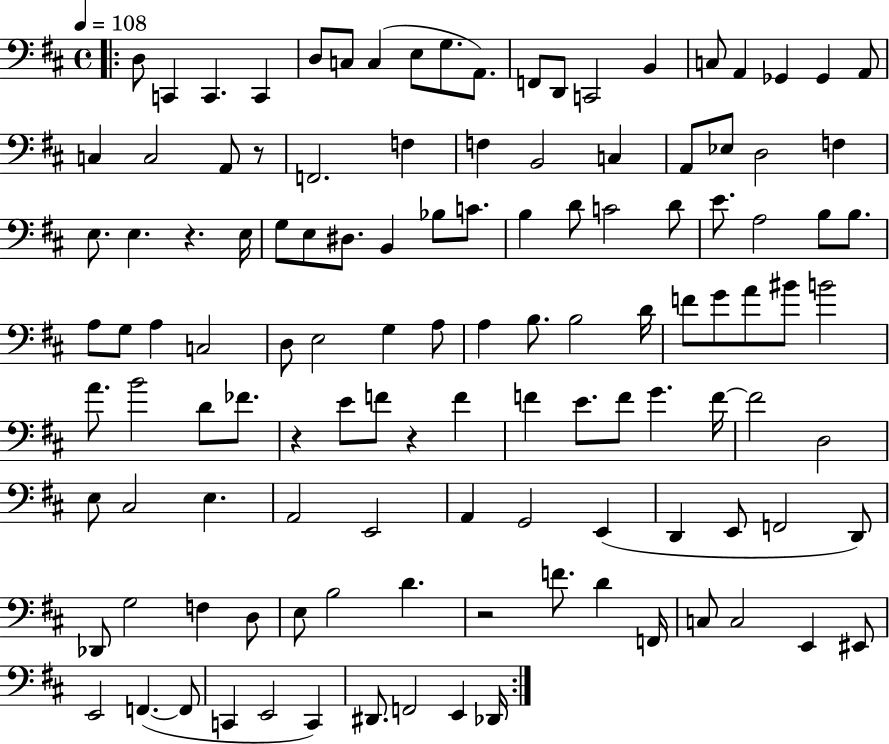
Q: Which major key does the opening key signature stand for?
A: D major